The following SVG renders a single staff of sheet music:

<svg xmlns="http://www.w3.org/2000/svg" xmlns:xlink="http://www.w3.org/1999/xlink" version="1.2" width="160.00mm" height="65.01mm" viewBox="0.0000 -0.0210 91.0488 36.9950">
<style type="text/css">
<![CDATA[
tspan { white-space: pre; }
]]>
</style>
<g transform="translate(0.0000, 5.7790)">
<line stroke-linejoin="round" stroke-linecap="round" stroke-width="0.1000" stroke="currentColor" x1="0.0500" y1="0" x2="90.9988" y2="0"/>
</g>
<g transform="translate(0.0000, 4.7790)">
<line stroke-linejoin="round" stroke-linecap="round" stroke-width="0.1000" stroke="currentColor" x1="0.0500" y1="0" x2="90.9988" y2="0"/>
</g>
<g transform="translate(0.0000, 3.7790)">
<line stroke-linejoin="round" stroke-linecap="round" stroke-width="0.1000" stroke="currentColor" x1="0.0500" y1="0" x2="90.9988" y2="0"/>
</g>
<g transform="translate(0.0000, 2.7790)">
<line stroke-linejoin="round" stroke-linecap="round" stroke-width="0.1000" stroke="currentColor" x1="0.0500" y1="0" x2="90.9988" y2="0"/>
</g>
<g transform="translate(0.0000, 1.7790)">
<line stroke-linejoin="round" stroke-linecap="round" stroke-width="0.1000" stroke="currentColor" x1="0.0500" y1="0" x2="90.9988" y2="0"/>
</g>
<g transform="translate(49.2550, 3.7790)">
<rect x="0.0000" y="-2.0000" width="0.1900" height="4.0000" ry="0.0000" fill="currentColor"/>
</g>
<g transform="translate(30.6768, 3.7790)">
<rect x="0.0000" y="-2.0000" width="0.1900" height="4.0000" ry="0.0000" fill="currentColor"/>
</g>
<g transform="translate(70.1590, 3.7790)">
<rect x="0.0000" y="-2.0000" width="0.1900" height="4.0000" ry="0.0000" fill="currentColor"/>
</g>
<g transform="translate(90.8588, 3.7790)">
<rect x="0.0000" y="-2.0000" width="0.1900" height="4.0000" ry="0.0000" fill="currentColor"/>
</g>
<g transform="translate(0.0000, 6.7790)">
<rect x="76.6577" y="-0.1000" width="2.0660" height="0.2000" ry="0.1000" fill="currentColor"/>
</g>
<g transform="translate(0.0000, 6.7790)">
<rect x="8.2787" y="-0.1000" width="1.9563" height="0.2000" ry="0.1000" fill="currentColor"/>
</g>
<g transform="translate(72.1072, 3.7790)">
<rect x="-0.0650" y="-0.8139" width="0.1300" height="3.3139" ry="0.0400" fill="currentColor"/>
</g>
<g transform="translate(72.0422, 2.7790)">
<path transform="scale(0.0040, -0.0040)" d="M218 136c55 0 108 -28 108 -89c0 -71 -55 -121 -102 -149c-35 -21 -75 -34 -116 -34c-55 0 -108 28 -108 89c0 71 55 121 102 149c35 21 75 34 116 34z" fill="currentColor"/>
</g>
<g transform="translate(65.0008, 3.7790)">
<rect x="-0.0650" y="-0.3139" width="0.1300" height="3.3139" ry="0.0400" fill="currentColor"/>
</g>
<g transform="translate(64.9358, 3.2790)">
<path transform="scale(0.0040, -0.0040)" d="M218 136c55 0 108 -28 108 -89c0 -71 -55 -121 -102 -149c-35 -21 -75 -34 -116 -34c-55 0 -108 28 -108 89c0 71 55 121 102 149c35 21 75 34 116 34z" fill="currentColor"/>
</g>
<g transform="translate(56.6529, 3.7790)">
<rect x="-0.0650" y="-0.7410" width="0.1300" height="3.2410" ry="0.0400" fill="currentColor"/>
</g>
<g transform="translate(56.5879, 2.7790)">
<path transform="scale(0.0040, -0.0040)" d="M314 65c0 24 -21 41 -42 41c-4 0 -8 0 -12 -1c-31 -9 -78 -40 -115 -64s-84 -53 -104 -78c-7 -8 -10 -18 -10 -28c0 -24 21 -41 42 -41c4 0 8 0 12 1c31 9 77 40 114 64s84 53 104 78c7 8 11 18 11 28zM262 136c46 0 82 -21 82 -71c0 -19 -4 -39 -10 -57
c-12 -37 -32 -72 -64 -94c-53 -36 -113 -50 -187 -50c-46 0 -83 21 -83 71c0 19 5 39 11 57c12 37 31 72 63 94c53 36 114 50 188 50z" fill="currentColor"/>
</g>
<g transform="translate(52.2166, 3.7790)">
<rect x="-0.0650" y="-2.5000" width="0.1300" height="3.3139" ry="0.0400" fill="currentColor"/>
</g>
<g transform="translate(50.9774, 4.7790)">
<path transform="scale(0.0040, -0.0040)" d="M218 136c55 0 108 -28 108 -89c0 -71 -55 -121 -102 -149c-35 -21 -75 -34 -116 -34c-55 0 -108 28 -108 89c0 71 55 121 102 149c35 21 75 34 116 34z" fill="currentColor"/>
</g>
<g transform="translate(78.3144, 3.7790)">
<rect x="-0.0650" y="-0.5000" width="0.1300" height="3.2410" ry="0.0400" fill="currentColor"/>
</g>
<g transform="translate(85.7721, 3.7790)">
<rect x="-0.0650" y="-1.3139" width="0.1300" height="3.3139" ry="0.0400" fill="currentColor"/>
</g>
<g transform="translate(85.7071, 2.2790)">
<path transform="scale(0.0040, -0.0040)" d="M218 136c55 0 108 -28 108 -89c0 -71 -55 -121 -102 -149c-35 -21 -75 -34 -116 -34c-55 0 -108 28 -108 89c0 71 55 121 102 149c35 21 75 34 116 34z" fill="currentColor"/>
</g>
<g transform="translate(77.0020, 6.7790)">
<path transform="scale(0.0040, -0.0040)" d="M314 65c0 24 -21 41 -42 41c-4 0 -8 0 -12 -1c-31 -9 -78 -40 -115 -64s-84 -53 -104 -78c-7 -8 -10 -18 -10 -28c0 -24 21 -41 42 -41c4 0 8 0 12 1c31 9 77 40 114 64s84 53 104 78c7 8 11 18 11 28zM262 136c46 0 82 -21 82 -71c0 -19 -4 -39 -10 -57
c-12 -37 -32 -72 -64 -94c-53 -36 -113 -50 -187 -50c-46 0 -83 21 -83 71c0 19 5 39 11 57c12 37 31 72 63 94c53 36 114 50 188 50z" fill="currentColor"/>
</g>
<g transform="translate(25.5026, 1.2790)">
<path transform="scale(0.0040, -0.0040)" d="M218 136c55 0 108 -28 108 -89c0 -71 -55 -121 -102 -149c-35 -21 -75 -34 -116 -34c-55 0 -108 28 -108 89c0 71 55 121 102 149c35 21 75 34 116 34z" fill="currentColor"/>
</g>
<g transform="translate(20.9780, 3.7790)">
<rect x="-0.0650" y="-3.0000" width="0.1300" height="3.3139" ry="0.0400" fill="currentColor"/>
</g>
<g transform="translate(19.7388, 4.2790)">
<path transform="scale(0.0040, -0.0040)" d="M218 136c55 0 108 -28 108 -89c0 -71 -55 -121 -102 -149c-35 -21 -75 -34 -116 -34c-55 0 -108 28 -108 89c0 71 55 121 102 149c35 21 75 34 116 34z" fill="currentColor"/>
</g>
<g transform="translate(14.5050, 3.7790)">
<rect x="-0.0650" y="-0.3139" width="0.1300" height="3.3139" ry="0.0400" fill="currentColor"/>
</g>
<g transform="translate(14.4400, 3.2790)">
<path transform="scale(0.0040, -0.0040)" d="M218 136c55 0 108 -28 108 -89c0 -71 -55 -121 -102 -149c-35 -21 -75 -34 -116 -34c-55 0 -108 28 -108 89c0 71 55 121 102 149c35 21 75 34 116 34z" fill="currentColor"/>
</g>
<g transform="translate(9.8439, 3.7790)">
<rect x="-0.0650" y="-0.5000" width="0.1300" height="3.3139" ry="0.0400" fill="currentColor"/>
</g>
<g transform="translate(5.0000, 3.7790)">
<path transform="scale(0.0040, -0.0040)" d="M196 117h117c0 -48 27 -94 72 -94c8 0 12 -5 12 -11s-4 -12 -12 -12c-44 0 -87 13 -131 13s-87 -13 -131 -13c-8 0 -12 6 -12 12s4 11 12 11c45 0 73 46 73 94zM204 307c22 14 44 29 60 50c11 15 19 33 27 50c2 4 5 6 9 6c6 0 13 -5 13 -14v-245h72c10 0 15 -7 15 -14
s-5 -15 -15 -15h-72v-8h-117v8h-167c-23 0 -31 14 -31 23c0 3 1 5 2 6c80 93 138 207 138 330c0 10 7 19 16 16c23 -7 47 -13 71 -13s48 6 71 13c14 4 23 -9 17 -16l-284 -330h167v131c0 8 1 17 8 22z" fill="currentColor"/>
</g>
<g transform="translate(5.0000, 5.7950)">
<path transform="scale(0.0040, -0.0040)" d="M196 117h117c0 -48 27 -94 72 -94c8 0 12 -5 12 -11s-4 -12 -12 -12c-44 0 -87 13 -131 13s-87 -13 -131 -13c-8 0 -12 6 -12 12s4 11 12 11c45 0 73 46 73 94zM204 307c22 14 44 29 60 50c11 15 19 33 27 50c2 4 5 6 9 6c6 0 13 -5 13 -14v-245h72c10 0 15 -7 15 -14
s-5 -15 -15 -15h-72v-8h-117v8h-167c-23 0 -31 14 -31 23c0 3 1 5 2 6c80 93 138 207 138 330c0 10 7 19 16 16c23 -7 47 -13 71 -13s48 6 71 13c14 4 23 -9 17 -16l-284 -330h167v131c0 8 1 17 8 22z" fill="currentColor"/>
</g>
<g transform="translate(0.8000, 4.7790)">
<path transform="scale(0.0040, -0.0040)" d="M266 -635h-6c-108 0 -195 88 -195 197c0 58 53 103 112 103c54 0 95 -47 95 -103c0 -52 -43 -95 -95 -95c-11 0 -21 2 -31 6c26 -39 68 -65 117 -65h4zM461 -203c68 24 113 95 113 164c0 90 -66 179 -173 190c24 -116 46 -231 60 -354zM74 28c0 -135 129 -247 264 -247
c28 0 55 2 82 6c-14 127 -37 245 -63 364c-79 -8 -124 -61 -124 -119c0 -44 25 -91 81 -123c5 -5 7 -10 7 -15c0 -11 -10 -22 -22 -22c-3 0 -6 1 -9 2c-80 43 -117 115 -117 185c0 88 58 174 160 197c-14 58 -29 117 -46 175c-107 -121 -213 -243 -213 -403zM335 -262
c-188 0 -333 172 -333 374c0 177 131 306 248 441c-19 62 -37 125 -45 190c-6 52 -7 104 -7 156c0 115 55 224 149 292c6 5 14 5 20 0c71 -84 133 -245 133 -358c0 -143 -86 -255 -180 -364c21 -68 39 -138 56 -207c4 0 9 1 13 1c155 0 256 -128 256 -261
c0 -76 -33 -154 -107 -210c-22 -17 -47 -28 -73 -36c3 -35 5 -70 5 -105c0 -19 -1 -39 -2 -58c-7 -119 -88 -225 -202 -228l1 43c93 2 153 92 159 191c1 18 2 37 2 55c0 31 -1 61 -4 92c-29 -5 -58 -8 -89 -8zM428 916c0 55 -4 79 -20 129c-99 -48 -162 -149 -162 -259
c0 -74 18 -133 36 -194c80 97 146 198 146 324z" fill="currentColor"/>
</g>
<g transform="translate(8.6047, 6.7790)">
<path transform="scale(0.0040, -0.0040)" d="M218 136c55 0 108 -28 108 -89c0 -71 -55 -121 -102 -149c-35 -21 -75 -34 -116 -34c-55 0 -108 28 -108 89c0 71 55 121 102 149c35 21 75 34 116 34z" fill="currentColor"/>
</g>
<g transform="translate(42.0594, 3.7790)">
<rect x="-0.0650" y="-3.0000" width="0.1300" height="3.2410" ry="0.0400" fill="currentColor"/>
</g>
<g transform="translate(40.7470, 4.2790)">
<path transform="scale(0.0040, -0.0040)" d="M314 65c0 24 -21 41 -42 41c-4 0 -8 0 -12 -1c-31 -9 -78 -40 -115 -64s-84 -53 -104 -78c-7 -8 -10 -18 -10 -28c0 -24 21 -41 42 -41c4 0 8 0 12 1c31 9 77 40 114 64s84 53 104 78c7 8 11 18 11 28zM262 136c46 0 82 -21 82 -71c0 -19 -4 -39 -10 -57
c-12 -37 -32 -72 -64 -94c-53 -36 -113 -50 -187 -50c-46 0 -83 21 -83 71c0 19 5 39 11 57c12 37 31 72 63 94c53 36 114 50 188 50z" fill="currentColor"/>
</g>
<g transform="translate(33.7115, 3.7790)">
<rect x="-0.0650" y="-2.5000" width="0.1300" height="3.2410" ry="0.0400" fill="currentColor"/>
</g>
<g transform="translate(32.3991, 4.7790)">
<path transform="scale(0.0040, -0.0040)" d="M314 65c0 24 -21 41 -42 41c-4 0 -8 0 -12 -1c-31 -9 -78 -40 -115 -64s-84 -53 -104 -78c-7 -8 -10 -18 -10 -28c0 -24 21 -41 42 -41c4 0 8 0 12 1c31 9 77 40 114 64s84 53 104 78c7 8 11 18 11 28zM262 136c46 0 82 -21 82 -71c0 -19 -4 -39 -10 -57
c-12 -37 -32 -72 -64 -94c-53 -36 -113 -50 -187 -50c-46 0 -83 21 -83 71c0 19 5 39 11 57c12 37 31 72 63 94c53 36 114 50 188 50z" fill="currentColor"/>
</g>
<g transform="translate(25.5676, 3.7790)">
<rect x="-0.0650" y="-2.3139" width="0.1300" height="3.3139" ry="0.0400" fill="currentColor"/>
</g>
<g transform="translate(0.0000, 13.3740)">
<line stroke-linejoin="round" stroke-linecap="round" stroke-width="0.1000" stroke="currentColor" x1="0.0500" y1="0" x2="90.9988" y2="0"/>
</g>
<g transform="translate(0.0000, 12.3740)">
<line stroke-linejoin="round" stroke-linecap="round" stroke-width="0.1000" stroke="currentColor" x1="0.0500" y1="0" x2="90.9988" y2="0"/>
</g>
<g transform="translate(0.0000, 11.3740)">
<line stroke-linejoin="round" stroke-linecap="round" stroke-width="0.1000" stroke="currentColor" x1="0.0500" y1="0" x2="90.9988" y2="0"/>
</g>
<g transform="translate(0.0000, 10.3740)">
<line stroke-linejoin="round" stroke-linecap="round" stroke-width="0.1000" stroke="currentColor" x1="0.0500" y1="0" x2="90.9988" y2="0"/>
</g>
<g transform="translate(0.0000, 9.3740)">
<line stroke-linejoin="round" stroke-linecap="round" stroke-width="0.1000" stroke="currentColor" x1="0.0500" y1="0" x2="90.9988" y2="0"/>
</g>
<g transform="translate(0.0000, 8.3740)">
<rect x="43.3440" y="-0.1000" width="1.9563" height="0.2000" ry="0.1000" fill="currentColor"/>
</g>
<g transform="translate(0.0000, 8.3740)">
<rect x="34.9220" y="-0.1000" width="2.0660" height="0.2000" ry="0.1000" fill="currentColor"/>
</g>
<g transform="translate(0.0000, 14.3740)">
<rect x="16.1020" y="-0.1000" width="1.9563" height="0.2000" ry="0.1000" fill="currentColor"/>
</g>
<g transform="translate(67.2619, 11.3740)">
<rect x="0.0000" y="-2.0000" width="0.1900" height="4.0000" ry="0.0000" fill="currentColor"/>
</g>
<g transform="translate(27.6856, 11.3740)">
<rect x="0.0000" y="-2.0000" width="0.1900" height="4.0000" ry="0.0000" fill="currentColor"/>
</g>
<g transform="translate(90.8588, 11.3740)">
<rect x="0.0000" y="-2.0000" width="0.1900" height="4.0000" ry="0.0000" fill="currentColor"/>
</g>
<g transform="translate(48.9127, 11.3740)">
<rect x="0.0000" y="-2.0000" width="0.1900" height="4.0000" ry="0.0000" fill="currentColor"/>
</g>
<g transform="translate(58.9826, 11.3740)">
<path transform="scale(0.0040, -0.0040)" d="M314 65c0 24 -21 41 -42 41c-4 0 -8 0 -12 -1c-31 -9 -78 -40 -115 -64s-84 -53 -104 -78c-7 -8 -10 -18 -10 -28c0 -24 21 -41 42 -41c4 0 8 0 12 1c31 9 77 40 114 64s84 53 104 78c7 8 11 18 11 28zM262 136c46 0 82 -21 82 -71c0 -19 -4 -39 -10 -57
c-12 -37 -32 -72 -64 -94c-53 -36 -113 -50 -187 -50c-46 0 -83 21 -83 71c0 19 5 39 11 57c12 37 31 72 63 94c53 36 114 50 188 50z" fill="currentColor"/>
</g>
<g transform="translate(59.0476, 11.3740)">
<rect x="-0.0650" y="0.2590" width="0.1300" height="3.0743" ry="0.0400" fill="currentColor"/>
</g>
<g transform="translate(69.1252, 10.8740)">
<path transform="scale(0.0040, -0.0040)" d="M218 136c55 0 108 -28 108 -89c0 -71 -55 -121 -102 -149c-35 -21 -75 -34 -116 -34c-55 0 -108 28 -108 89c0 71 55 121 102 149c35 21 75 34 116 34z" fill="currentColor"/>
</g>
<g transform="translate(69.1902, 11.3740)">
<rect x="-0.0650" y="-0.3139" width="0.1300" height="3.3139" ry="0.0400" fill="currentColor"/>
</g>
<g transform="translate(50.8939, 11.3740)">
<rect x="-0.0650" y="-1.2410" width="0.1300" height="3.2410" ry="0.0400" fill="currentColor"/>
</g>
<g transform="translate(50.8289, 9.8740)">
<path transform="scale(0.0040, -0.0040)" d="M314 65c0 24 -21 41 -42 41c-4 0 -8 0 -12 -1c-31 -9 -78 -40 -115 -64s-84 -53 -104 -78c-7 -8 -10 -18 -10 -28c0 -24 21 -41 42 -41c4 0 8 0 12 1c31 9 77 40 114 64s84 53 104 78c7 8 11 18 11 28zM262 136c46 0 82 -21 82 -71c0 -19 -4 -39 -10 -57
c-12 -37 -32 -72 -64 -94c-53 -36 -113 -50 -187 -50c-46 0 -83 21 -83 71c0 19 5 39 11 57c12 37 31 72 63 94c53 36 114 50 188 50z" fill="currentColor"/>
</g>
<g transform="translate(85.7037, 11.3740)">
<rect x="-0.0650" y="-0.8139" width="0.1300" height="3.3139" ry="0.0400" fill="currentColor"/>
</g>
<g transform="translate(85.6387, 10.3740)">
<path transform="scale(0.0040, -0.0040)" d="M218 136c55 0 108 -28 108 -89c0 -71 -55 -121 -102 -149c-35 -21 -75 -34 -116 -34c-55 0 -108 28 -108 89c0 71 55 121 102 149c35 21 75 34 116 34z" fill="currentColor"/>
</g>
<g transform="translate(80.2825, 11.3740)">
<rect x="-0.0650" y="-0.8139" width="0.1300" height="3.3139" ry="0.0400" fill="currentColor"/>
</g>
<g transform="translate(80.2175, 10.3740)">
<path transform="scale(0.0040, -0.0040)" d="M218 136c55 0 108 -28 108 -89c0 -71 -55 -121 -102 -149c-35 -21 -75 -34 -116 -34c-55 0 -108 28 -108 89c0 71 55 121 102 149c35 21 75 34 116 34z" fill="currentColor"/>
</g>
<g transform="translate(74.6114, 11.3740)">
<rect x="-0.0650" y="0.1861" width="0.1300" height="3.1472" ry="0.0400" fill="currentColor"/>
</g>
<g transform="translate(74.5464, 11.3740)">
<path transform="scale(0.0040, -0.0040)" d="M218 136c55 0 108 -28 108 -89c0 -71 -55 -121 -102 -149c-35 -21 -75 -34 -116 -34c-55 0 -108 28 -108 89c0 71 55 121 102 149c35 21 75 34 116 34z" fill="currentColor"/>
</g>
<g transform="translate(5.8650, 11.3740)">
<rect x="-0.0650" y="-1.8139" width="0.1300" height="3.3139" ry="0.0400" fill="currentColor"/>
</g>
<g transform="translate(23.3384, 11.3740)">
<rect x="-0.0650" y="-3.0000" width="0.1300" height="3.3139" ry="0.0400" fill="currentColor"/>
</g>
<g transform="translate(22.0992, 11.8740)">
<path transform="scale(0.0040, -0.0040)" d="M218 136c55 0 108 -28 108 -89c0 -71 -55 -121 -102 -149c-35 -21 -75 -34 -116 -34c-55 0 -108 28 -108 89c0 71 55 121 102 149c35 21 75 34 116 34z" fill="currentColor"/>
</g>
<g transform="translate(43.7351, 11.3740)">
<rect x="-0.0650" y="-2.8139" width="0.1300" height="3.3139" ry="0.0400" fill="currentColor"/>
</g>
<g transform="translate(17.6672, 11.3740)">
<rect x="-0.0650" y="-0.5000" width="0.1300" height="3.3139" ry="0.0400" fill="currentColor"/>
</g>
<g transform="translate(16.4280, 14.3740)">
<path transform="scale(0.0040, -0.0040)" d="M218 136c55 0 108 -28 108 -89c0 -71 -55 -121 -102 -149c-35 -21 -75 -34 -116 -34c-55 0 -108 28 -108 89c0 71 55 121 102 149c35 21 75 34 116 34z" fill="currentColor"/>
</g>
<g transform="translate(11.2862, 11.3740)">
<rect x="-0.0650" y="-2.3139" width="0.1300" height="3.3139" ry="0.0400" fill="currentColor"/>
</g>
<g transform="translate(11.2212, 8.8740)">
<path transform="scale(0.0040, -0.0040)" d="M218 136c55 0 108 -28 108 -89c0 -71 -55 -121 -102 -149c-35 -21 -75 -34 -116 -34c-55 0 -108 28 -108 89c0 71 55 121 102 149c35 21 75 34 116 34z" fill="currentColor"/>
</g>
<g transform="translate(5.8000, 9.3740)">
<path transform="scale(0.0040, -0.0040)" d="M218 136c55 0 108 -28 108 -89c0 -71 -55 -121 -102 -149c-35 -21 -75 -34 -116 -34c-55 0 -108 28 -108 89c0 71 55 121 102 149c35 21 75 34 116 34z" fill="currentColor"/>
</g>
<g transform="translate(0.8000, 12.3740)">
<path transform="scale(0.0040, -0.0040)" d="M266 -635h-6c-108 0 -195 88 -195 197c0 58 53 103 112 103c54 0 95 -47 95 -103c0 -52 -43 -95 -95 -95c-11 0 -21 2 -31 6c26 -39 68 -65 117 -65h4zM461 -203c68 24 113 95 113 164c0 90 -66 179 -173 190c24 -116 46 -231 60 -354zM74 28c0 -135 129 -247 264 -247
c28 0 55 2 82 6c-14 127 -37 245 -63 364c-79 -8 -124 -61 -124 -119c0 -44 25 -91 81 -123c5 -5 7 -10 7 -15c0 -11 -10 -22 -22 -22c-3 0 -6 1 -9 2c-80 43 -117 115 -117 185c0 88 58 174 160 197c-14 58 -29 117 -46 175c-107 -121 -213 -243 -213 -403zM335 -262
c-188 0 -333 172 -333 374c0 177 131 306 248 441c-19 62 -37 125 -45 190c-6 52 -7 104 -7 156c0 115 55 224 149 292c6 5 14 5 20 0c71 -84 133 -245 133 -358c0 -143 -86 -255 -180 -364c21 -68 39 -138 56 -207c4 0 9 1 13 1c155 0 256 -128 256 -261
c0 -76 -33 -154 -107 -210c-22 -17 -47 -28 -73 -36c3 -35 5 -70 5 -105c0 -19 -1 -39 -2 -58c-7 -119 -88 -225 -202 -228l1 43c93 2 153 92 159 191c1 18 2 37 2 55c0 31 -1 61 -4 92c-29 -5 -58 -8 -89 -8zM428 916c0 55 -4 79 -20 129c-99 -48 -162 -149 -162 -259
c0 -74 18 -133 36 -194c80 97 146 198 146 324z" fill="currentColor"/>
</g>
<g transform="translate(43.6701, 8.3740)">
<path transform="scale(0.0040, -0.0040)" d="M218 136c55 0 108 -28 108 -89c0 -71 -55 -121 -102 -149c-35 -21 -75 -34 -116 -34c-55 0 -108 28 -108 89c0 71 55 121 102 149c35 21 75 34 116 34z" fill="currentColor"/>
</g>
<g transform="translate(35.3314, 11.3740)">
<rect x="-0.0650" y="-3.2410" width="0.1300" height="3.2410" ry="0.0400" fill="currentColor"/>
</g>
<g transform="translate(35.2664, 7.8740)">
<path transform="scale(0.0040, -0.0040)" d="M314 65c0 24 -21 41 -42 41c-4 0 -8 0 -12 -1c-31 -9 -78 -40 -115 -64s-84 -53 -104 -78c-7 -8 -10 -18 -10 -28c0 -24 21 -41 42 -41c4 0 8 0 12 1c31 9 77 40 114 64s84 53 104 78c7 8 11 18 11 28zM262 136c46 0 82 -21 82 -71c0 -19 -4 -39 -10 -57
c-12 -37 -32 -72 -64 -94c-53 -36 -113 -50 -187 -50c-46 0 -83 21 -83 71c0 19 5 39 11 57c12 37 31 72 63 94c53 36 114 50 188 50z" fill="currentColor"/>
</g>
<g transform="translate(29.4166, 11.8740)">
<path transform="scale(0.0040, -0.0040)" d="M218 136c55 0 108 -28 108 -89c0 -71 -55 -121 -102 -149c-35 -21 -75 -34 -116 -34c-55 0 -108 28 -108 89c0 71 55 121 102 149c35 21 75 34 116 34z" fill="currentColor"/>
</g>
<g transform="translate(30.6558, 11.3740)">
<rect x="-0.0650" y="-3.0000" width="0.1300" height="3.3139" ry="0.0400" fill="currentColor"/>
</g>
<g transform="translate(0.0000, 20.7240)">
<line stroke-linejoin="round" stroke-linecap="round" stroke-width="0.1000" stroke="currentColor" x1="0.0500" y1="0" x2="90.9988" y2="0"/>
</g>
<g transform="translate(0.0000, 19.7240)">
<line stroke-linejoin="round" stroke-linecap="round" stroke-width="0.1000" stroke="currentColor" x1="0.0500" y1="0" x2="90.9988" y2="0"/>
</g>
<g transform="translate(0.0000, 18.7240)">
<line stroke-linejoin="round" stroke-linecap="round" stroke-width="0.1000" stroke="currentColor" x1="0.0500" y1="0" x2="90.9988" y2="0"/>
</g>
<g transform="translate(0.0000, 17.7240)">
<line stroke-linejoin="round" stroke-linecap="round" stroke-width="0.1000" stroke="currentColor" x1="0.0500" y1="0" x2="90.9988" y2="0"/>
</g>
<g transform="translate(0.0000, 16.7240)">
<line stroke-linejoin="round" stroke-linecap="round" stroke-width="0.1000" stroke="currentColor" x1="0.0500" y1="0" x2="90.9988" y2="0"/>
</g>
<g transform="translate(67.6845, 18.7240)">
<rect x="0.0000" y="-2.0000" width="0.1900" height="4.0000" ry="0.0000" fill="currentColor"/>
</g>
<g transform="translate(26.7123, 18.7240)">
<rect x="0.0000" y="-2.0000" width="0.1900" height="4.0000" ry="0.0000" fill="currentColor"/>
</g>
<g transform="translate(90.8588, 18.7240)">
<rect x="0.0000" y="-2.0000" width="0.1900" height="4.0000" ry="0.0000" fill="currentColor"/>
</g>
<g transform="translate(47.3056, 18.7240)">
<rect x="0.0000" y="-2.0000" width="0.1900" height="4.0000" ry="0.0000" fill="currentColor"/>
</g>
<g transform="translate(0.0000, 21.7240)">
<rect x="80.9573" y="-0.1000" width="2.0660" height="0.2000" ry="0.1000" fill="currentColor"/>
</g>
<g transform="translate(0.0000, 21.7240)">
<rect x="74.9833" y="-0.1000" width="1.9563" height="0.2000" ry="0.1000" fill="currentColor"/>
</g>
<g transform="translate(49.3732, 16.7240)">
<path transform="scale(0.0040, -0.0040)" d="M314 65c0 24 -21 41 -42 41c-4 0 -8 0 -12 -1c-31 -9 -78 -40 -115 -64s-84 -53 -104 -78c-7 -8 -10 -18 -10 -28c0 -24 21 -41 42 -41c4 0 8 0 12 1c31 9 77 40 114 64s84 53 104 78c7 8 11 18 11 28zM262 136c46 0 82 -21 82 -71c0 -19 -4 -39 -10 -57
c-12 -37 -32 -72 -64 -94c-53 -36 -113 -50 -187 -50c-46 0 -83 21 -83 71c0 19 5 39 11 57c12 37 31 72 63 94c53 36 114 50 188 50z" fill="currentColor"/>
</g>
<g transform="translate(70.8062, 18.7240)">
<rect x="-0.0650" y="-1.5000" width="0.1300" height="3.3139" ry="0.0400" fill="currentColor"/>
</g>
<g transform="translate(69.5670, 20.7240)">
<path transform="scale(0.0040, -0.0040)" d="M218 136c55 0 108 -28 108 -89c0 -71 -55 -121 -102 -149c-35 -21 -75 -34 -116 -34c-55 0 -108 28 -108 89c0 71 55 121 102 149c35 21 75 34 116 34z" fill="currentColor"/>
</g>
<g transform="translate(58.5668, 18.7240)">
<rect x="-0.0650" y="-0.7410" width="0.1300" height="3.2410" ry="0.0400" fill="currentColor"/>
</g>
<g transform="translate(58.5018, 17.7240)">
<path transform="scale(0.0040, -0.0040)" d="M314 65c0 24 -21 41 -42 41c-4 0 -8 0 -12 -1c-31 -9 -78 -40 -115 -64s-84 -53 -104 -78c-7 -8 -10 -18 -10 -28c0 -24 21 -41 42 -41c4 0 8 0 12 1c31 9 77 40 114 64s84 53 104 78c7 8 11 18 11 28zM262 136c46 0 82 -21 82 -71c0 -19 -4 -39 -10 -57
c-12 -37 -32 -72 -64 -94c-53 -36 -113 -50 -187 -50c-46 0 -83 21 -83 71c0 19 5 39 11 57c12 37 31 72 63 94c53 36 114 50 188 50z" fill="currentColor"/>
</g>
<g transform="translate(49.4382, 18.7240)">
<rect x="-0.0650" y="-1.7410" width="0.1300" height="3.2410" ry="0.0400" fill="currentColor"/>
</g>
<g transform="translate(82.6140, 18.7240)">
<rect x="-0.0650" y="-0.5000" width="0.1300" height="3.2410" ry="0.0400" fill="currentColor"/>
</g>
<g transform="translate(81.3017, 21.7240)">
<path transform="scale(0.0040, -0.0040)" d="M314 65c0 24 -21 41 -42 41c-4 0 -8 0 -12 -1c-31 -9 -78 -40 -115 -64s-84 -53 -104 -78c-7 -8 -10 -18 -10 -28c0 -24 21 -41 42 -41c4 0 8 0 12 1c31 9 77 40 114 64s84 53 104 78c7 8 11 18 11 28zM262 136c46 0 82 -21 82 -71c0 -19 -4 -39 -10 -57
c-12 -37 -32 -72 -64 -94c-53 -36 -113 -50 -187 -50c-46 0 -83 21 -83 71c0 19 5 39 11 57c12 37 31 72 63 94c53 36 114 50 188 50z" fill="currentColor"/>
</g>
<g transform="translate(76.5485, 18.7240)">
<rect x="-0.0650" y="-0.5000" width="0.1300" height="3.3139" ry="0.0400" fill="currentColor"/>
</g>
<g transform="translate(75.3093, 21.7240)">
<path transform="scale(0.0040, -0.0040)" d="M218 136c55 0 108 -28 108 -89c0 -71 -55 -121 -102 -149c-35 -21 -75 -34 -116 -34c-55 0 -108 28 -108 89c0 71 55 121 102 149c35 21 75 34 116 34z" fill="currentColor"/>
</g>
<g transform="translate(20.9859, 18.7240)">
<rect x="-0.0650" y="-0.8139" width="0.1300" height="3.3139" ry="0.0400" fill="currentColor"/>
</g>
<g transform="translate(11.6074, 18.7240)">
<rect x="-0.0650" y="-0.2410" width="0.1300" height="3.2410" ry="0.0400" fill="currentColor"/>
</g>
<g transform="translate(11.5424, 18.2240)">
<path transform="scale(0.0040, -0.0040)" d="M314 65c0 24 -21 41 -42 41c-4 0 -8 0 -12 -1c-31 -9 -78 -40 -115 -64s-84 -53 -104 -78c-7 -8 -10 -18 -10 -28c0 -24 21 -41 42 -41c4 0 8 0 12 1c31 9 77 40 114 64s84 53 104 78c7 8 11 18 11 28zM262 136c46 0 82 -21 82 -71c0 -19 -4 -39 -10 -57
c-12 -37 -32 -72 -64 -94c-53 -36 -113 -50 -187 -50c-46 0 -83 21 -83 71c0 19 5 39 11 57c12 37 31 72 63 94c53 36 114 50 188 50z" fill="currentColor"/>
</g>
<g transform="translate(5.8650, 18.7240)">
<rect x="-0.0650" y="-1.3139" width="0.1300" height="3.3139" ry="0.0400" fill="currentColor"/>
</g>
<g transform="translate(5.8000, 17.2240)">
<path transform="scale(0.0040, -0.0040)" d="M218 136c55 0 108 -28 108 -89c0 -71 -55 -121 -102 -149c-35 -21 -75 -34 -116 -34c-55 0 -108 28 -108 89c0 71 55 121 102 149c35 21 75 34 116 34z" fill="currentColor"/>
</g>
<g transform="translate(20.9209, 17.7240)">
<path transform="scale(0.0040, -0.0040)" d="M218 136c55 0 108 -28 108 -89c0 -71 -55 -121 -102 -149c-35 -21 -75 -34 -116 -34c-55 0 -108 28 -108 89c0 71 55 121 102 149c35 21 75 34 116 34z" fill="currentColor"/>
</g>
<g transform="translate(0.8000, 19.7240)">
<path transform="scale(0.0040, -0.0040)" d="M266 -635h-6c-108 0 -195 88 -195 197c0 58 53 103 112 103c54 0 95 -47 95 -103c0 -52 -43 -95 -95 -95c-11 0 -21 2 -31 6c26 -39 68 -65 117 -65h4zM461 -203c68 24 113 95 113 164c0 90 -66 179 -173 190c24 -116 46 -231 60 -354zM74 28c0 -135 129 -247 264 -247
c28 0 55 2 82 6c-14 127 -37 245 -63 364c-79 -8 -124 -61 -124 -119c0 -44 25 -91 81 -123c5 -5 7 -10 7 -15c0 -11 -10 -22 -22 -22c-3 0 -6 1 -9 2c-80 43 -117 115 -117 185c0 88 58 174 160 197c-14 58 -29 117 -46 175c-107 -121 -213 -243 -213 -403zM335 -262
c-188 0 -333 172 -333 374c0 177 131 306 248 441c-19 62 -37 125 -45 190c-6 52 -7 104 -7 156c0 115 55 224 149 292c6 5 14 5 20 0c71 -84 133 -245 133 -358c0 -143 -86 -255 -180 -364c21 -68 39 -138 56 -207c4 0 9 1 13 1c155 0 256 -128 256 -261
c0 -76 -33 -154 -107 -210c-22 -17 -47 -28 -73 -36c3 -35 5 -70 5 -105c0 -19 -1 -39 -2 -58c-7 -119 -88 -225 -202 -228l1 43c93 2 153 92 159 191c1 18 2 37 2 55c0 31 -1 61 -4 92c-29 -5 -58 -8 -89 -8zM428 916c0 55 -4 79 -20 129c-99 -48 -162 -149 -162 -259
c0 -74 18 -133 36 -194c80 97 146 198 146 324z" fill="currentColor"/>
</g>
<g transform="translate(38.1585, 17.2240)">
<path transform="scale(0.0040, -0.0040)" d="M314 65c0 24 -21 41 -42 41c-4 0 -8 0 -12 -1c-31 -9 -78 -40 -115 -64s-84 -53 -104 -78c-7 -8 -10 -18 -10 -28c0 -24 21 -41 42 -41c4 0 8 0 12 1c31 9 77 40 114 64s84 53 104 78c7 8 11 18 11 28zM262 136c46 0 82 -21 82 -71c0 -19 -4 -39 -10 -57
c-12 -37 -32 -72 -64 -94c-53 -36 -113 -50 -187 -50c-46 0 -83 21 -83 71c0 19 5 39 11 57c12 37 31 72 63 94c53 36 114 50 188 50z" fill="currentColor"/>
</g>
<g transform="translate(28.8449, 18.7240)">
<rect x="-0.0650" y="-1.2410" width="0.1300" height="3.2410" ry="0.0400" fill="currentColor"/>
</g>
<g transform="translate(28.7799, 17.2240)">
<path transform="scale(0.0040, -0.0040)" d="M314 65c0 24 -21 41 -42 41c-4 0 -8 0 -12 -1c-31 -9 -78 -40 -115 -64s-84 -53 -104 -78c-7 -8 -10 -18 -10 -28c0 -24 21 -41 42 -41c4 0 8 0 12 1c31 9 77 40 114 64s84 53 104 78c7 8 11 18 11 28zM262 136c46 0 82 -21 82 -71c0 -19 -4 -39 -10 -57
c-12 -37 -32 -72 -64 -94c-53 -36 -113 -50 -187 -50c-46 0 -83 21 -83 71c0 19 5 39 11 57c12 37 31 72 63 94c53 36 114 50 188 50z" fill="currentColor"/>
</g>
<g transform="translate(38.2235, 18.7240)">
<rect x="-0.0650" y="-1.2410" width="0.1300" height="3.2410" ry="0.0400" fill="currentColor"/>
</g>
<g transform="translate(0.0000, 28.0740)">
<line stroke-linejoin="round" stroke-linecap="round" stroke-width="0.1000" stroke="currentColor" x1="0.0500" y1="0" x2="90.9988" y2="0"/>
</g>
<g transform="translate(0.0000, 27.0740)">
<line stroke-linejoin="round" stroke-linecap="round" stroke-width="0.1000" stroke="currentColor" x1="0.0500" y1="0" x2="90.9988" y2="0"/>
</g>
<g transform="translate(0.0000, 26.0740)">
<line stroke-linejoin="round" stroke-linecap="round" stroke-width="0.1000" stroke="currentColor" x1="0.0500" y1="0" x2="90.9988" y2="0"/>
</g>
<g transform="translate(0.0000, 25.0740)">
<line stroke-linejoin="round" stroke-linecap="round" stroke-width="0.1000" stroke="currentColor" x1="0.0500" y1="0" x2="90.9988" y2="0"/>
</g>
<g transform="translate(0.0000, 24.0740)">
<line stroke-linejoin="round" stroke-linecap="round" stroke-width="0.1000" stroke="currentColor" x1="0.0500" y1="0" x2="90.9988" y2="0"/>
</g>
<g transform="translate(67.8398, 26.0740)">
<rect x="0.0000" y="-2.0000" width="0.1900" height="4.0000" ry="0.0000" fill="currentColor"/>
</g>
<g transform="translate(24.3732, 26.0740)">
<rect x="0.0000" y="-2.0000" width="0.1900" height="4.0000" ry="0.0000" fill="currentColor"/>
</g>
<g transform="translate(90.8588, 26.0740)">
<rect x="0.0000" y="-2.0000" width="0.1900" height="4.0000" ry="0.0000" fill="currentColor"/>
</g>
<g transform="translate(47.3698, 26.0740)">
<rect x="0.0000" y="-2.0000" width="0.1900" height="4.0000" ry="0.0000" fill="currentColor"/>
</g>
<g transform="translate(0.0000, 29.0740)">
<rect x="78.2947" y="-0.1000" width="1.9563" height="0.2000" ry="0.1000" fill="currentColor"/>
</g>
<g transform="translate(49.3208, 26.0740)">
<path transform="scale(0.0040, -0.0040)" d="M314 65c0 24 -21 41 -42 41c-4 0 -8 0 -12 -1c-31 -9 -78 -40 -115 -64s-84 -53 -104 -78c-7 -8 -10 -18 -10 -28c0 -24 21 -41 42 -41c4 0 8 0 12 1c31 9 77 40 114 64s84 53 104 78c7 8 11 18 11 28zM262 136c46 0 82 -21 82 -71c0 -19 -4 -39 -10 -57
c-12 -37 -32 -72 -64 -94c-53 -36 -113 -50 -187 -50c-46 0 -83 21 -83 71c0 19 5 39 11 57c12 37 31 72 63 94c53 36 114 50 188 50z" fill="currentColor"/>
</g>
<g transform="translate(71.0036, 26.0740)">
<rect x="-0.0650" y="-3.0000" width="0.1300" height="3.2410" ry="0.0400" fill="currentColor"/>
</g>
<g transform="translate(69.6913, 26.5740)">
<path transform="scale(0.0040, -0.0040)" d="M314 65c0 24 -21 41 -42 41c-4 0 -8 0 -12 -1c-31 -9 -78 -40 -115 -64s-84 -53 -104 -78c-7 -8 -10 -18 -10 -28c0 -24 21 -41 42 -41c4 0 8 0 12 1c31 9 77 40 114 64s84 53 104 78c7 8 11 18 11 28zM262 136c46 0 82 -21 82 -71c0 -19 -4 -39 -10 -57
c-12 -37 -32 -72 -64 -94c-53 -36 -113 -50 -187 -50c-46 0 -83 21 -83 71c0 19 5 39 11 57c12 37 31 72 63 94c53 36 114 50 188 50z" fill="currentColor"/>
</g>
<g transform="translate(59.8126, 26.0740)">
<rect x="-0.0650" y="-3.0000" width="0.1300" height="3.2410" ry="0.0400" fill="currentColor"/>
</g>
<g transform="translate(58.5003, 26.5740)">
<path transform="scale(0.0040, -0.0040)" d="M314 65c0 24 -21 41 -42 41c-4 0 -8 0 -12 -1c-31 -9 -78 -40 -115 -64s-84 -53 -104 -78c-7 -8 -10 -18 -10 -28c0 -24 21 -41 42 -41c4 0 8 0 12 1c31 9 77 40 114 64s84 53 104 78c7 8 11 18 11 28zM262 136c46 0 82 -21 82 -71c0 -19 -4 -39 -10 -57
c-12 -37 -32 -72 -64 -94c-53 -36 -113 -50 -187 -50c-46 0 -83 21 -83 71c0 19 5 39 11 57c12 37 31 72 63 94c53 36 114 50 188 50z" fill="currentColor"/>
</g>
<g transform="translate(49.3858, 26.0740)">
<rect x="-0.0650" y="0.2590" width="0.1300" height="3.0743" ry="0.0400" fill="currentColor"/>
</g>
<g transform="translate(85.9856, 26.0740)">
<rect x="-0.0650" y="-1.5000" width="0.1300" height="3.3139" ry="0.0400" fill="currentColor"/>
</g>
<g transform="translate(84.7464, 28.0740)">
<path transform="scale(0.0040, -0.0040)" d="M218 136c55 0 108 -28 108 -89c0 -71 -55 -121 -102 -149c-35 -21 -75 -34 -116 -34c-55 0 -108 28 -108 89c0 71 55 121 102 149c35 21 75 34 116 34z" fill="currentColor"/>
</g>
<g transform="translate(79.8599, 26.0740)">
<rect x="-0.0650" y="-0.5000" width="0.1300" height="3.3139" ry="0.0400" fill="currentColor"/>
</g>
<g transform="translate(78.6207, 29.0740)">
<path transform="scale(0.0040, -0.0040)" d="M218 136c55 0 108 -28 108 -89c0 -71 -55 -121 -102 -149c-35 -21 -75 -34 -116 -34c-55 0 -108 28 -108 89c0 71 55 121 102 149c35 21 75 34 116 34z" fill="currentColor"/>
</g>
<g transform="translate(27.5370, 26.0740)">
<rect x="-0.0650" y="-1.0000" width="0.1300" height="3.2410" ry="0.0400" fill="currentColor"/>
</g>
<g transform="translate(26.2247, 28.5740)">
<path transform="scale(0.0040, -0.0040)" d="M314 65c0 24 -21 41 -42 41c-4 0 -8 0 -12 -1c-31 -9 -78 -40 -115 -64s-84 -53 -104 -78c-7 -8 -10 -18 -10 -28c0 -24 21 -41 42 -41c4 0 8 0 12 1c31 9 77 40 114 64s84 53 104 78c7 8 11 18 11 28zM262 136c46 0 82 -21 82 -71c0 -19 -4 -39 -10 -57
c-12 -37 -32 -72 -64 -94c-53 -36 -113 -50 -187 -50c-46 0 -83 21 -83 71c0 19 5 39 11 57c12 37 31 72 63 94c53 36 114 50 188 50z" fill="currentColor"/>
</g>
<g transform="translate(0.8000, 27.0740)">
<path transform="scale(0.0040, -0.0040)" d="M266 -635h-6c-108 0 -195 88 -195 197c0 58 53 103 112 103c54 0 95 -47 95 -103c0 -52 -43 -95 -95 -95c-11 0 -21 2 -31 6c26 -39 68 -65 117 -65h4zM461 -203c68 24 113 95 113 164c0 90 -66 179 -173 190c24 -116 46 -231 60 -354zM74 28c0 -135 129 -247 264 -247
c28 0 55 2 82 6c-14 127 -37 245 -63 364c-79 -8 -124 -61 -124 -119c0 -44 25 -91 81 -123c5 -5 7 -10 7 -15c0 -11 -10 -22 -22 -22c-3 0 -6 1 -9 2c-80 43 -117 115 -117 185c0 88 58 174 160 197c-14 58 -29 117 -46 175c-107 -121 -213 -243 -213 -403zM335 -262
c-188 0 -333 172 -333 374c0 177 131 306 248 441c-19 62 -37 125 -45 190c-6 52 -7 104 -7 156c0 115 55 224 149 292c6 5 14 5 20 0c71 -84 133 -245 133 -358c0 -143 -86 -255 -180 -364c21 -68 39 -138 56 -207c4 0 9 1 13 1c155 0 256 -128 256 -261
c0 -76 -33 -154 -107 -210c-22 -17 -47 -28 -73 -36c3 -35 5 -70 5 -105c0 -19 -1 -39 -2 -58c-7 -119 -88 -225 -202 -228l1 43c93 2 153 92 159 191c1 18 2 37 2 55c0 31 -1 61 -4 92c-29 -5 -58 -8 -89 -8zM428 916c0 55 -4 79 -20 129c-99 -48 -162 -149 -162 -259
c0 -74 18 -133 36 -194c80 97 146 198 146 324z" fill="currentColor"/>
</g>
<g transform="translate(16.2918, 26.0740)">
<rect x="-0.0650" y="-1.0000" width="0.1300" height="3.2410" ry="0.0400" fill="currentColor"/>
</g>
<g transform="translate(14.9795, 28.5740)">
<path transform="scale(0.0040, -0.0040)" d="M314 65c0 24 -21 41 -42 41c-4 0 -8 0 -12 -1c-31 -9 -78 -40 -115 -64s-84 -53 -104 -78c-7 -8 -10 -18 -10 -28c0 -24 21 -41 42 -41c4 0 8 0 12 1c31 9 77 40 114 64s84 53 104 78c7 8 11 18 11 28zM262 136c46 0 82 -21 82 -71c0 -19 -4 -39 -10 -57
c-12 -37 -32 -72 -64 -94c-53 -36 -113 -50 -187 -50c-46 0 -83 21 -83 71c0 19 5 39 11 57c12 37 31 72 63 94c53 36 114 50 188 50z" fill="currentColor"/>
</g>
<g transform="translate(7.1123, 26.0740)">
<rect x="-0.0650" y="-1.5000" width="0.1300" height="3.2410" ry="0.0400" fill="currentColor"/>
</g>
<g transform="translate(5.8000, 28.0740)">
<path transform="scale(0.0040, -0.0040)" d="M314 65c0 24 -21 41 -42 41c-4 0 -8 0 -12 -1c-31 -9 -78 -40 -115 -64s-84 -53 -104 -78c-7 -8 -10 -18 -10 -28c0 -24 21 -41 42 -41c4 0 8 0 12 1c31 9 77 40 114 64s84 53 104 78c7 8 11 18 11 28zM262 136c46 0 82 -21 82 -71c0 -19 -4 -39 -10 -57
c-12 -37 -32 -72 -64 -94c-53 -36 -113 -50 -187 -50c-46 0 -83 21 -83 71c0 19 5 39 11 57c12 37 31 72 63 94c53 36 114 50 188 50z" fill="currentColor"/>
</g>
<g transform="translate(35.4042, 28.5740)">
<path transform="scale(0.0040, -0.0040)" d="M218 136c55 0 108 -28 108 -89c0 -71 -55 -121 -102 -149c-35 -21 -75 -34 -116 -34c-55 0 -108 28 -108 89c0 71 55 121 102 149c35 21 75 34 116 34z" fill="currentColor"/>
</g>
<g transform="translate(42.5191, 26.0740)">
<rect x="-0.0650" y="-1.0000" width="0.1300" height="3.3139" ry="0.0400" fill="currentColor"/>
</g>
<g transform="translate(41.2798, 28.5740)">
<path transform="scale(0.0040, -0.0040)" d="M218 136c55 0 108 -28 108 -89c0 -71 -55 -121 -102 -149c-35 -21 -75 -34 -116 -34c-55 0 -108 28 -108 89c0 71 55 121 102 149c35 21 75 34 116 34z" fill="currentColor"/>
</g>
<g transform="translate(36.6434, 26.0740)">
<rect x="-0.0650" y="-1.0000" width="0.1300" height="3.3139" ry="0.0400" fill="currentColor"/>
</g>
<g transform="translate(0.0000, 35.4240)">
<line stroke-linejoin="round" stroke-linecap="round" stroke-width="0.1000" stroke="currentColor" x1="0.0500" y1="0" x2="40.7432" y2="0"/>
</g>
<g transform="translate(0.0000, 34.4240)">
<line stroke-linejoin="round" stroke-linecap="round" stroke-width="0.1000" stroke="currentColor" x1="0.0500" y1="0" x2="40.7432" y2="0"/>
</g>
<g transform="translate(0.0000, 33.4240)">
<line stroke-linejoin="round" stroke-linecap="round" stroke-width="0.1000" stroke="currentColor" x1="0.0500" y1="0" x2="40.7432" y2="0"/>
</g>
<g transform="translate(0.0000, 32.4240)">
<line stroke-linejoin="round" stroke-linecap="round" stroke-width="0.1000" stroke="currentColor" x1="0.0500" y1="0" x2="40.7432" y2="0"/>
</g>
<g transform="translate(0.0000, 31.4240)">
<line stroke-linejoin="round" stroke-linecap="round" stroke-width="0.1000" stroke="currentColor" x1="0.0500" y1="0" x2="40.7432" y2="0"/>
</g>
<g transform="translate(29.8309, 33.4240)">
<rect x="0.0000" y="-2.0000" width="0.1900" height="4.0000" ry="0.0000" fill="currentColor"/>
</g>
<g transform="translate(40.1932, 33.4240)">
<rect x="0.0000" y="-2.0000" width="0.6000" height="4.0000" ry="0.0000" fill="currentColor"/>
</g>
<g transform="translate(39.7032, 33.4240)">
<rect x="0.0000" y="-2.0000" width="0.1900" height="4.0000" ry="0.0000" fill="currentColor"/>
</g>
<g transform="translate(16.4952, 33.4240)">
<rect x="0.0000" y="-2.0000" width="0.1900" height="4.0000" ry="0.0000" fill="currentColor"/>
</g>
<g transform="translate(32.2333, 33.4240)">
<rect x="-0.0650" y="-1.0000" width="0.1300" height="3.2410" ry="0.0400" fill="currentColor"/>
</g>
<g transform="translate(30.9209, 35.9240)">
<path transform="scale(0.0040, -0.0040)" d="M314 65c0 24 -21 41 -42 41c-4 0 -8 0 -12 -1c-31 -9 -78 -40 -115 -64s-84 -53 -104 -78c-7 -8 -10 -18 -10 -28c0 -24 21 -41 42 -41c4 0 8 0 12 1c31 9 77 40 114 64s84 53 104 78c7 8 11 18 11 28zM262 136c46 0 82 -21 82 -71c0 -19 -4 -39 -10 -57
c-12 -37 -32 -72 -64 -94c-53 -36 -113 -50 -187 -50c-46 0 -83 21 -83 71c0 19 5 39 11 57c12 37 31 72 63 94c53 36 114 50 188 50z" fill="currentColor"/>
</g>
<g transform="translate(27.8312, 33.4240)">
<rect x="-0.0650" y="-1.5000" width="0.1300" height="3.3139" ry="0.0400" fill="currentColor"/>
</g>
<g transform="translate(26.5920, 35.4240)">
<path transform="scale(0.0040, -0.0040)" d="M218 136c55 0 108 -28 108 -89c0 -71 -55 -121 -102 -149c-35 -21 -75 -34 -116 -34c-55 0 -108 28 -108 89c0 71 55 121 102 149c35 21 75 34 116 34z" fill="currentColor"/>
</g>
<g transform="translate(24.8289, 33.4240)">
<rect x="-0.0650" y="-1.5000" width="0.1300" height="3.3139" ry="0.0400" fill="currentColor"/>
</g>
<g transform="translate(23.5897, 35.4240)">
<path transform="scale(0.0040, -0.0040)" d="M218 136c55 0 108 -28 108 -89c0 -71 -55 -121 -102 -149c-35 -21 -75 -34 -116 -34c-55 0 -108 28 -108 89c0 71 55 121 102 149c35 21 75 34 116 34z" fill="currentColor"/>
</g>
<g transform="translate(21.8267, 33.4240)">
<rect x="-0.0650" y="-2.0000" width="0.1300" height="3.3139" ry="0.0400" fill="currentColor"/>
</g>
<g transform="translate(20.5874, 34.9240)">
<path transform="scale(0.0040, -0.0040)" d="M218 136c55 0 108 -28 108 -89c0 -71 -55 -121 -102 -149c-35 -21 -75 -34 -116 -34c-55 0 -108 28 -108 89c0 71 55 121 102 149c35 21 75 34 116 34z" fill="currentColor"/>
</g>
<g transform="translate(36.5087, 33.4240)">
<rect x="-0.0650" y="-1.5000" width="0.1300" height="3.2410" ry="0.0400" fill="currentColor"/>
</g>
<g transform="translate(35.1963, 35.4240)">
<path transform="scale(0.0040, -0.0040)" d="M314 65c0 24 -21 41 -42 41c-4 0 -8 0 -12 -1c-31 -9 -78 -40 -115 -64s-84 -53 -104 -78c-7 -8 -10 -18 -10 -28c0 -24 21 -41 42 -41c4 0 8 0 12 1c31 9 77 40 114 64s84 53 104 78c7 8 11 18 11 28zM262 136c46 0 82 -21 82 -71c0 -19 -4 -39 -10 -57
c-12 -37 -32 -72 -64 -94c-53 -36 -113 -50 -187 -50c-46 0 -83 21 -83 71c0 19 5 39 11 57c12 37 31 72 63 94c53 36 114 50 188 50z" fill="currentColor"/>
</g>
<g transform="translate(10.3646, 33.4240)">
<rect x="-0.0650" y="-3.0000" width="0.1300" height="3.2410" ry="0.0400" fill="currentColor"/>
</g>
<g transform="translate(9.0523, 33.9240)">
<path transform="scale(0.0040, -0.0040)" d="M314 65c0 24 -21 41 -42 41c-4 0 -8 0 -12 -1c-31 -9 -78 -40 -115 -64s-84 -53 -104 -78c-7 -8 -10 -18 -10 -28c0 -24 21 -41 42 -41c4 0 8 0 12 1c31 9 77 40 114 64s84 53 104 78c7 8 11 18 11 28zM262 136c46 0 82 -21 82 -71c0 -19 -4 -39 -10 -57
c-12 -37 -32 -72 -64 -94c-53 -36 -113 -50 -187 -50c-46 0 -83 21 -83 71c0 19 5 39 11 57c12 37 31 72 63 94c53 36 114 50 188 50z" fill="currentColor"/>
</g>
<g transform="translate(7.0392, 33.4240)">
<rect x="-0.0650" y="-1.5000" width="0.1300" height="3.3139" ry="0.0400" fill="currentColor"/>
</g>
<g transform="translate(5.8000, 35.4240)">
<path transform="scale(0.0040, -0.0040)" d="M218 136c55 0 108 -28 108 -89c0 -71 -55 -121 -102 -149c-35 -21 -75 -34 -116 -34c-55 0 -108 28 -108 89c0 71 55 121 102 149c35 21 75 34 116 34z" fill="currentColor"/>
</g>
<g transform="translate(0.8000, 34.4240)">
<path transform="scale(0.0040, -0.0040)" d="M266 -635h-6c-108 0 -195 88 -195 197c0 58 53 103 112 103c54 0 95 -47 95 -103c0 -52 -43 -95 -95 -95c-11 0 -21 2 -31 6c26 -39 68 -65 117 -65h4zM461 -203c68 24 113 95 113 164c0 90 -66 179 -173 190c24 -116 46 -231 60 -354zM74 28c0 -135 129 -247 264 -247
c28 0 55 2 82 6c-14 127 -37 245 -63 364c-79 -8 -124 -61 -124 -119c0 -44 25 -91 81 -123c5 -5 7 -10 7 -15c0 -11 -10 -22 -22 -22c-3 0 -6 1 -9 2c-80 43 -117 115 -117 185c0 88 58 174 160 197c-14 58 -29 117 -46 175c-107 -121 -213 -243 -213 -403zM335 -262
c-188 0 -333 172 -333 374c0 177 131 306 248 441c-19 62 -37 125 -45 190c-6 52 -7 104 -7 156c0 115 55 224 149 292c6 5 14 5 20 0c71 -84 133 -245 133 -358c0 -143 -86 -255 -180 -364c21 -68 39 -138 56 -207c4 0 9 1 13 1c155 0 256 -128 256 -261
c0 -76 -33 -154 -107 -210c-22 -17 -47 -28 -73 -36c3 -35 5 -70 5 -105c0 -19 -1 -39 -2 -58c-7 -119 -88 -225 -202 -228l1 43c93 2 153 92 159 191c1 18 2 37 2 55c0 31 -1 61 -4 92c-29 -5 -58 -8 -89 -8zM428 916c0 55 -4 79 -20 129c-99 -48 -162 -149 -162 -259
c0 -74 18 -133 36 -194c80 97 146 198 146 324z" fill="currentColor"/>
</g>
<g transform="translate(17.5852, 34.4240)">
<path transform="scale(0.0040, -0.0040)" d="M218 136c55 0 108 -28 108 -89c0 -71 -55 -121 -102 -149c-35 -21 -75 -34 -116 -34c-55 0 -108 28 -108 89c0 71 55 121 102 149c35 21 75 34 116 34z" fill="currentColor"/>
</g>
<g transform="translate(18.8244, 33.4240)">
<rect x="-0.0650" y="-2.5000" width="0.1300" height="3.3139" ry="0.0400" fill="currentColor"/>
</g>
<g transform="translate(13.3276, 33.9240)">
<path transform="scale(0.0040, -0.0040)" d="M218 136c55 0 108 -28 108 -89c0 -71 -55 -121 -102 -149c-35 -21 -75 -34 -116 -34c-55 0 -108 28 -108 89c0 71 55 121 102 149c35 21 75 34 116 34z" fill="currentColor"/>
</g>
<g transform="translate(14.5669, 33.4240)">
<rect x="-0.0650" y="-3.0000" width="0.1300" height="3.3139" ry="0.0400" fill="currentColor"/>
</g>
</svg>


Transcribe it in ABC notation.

X:1
T:
M:4/4
L:1/8
K:C
C2 c2 A2 g2 | G4 A4 | G2 d4 c2 | d2 C4 e2 |
f2 g2 C2 A2 | A2 b4 a2 | e4 B4 | c2 B2 d2 d2 |
e2 c4 d2 | e4 e4 | f4 d4 | E2 C2 C4 |
E4 D4 | D4 D2 D2 | B4 A4 | A4 C2 E2 |
E2 A4 A2 | G2 F2 E2 E2 | D4 E4 |]